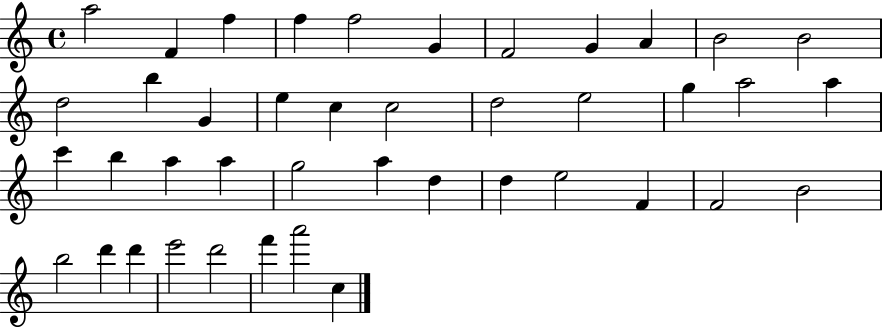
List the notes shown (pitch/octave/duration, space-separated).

A5/h F4/q F5/q F5/q F5/h G4/q F4/h G4/q A4/q B4/h B4/h D5/h B5/q G4/q E5/q C5/q C5/h D5/h E5/h G5/q A5/h A5/q C6/q B5/q A5/q A5/q G5/h A5/q D5/q D5/q E5/h F4/q F4/h B4/h B5/h D6/q D6/q E6/h D6/h F6/q A6/h C5/q